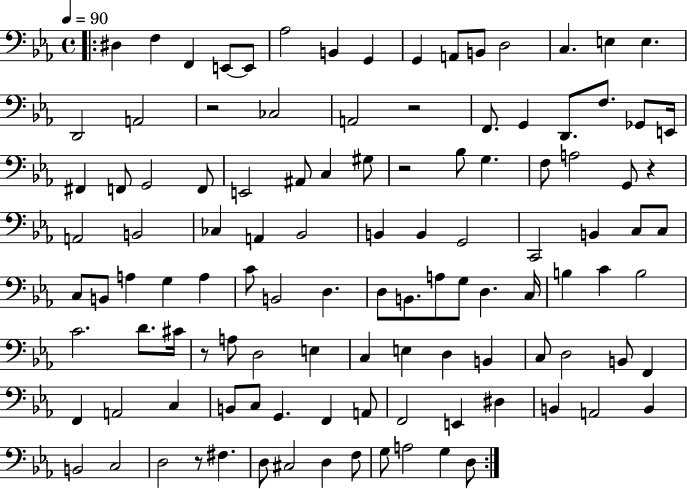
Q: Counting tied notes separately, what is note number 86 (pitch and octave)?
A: C3